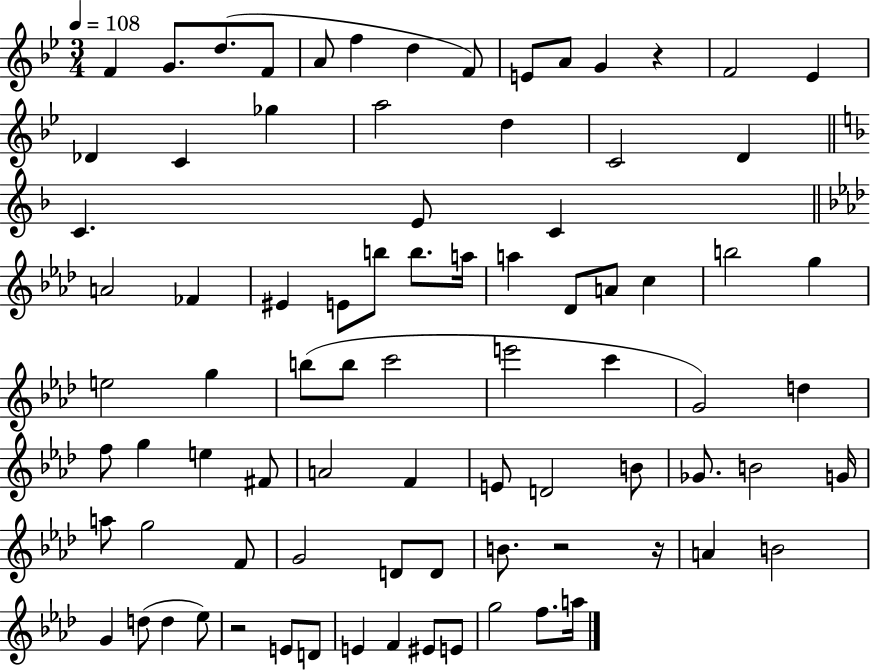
{
  \clef treble
  \numericTimeSignature
  \time 3/4
  \key bes \major
  \tempo 4 = 108
  f'4 g'8. d''8.( f'8 | a'8 f''4 d''4 f'8) | e'8 a'8 g'4 r4 | f'2 ees'4 | \break des'4 c'4 ges''4 | a''2 d''4 | c'2 d'4 | \bar "||" \break \key f \major c'4. e'8 c'4 | \bar "||" \break \key f \minor a'2 fes'4 | eis'4 e'8 b''8 b''8. a''16 | a''4 des'8 a'8 c''4 | b''2 g''4 | \break e''2 g''4 | b''8( b''8 c'''2 | e'''2 c'''4 | g'2) d''4 | \break f''8 g''4 e''4 fis'8 | a'2 f'4 | e'8 d'2 b'8 | ges'8. b'2 g'16 | \break a''8 g''2 f'8 | g'2 d'8 d'8 | b'8. r2 r16 | a'4 b'2 | \break g'4 d''8( d''4 ees''8) | r2 e'8 d'8 | e'4 f'4 eis'8 e'8 | g''2 f''8. a''16 | \break \bar "|."
}